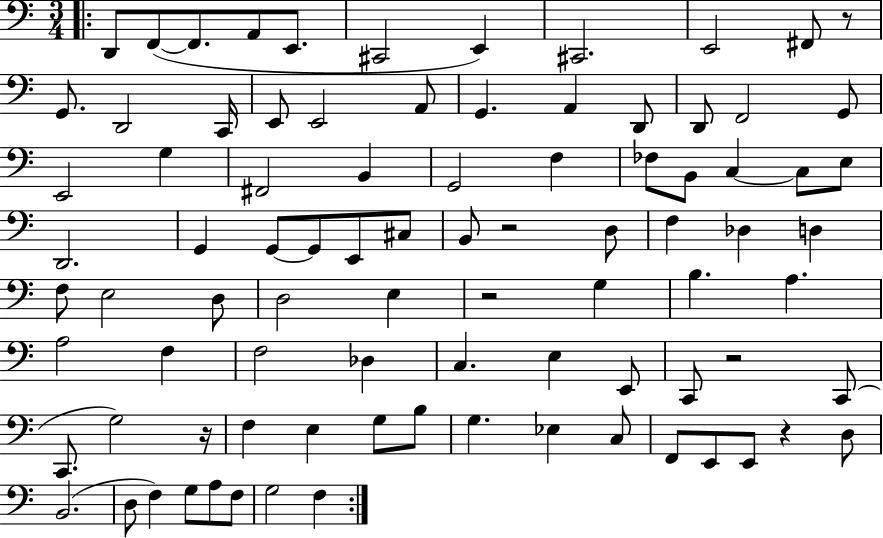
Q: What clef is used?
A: bass